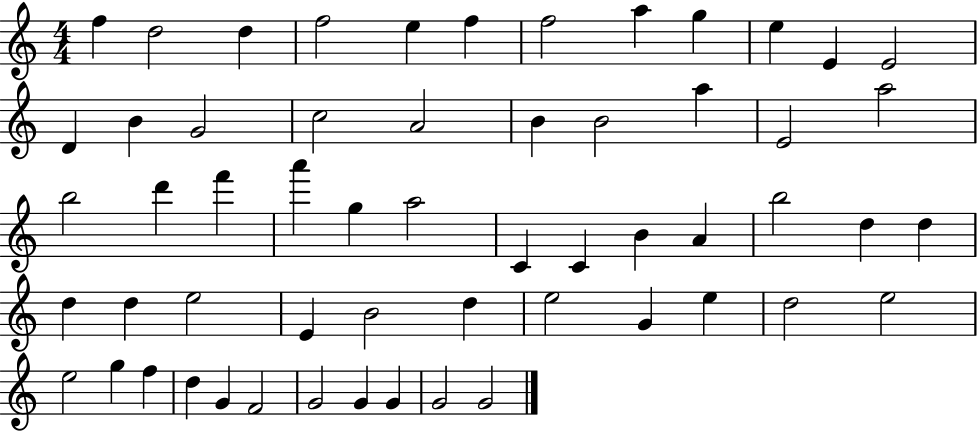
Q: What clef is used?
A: treble